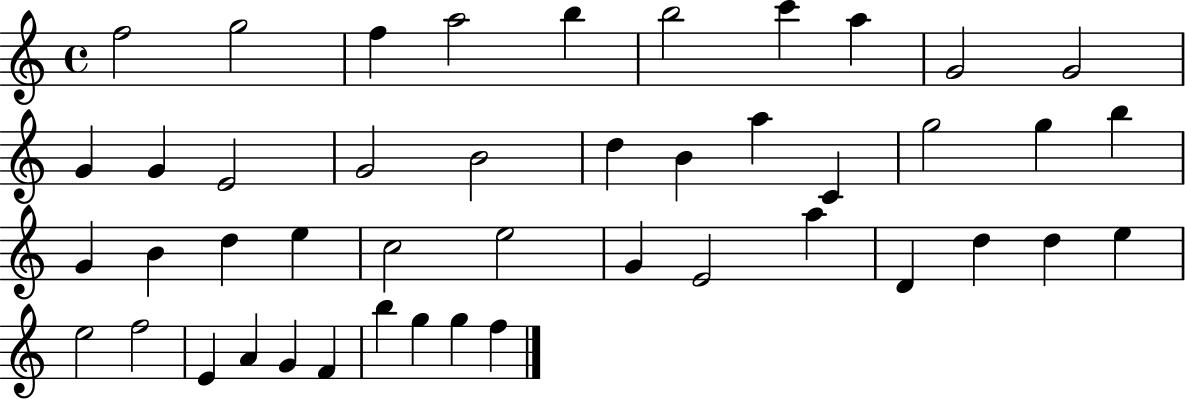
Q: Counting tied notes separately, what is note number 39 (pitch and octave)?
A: A4